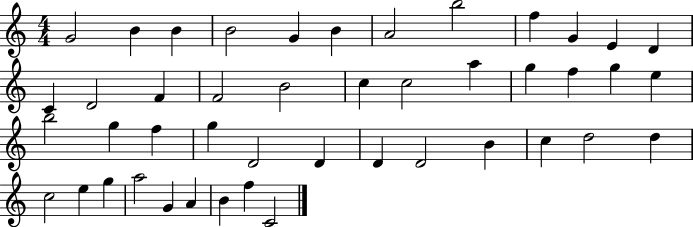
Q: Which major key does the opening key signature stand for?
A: C major